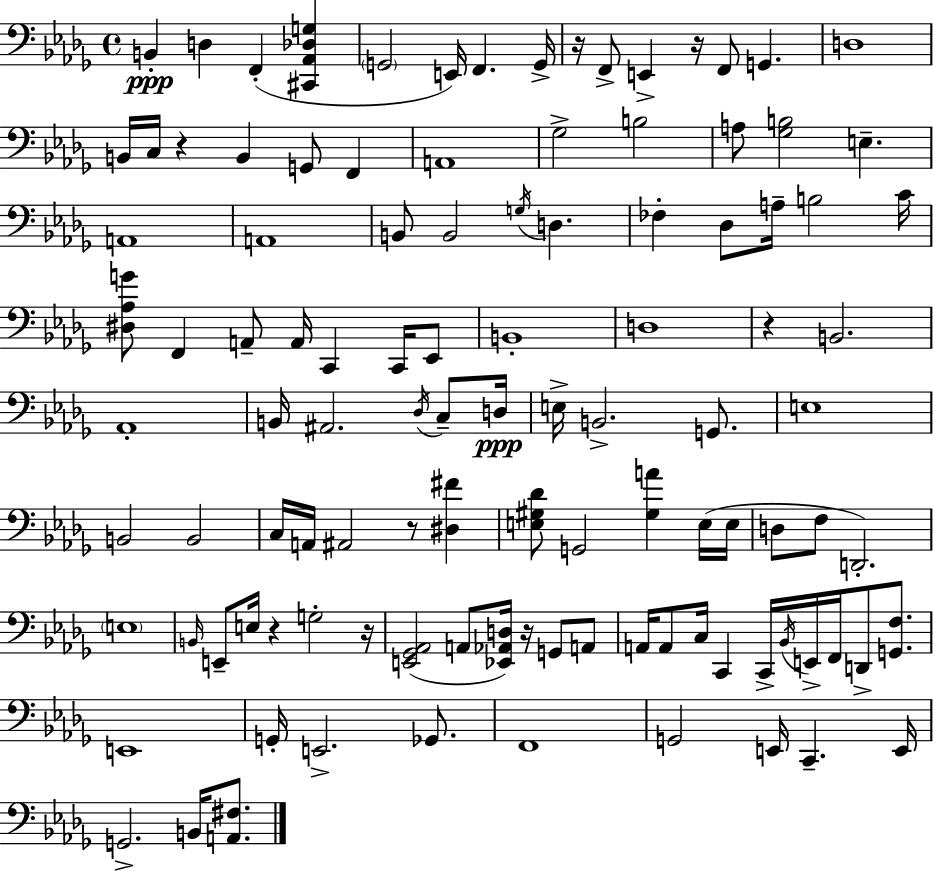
B2/q D3/q F2/q [C#2,Ab2,Db3,G3]/q G2/h E2/s F2/q. G2/s R/s F2/e E2/q R/s F2/e G2/q. D3/w B2/s C3/s R/q B2/q G2/e F2/q A2/w Gb3/h B3/h A3/e [Gb3,B3]/h E3/q. A2/w A2/w B2/e B2/h {G3/s} D3/q. Fb3/q Db3/e A3/s B3/h C4/s [D#3,Ab3,G4]/e F2/q A2/e A2/s C2/q C2/s Eb2/e B2/w D3/w R/q B2/h. Ab2/w B2/s A#2/h. {Db3/s} C3/e D3/s E3/s B2/h. G2/e. E3/w B2/h B2/h C3/s A2/s A#2/h R/e [D#3,F#4]/q [E3,G#3,Db4]/e G2/h [G#3,A4]/q E3/s E3/s D3/e F3/e D2/h. E3/w {B2/s} E2/e E3/s R/q G3/h R/s [E2,Gb2,Ab2]/h A2/e [Eb2,Ab2,D3]/s R/s G2/e A2/e A2/s A2/e C3/s C2/q C2/s {Bb2/s} E2/s F2/s D2/e [G2,F3]/e. E2/w G2/s E2/h. Gb2/e. F2/w G2/h E2/s C2/q. E2/s G2/h. B2/s [A2,F#3]/e.